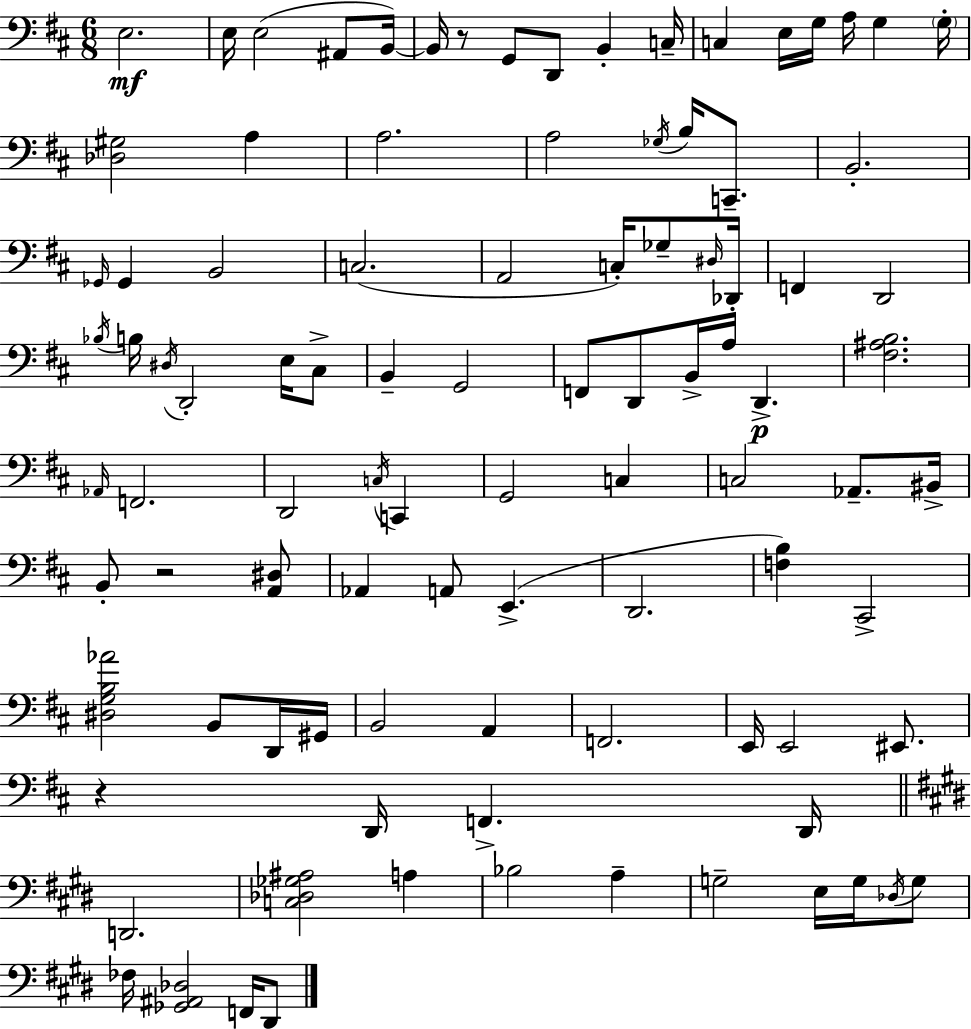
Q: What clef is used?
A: bass